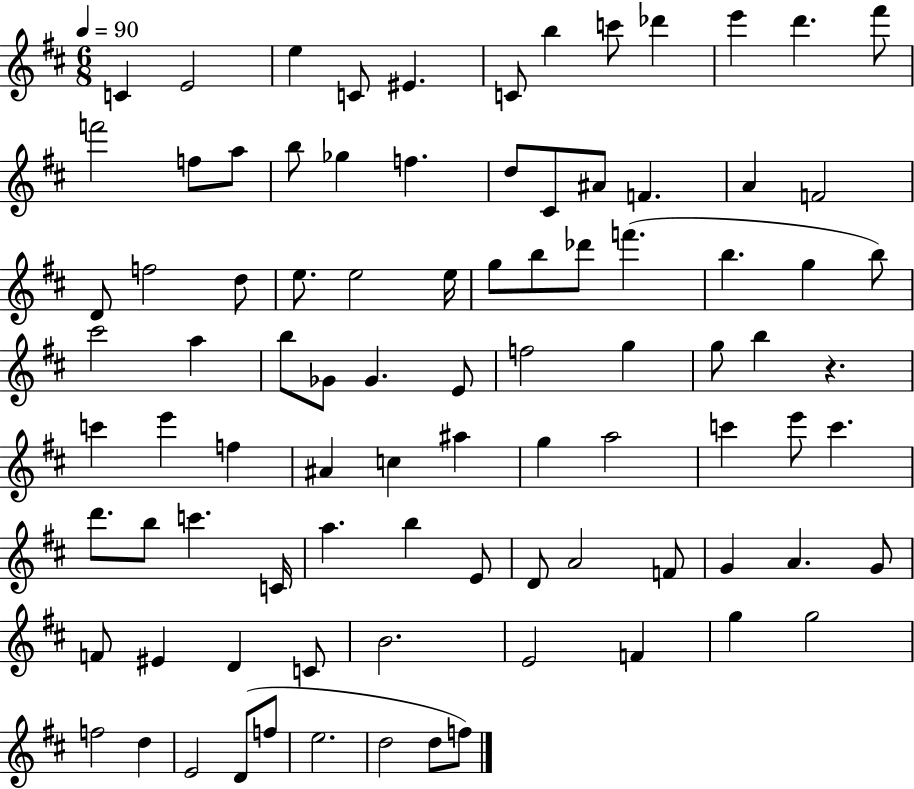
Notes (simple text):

C4/q E4/h E5/q C4/e E#4/q. C4/e B5/q C6/e Db6/q E6/q D6/q. F#6/e F6/h F5/e A5/e B5/e Gb5/q F5/q. D5/e C#4/e A#4/e F4/q. A4/q F4/h D4/e F5/h D5/e E5/e. E5/h E5/s G5/e B5/e Db6/e F6/q. B5/q. G5/q B5/e C#6/h A5/q B5/e Gb4/e Gb4/q. E4/e F5/h G5/q G5/e B5/q R/q. C6/q E6/q F5/q A#4/q C5/q A#5/q G5/q A5/h C6/q E6/e C6/q. D6/e. B5/e C6/q. C4/s A5/q. B5/q E4/e D4/e A4/h F4/e G4/q A4/q. G4/e F4/e E#4/q D4/q C4/e B4/h. E4/h F4/q G5/q G5/h F5/h D5/q E4/h D4/e F5/e E5/h. D5/h D5/e F5/e